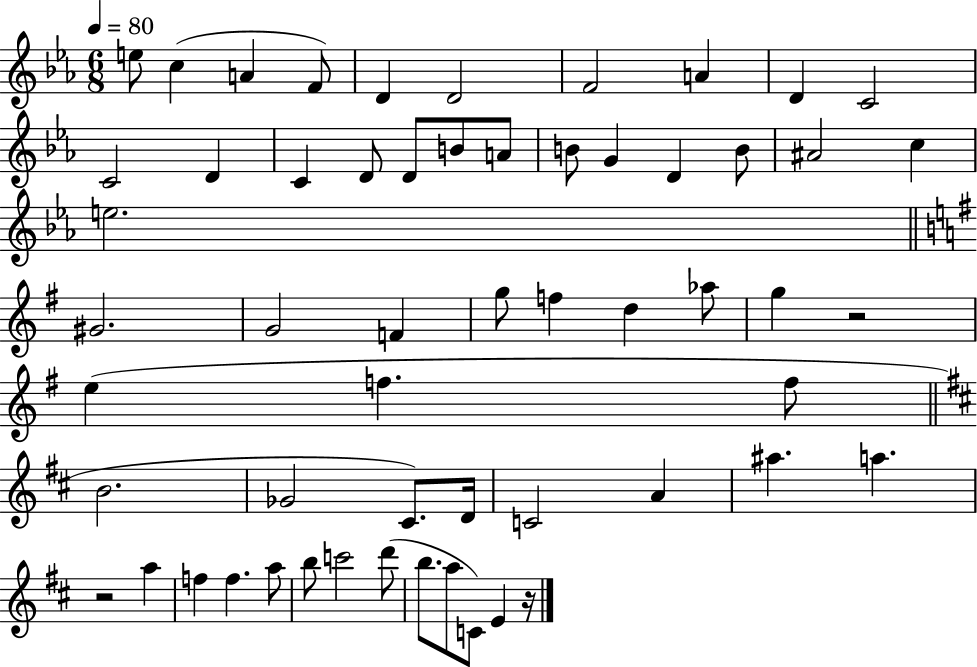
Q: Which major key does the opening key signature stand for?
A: Eb major